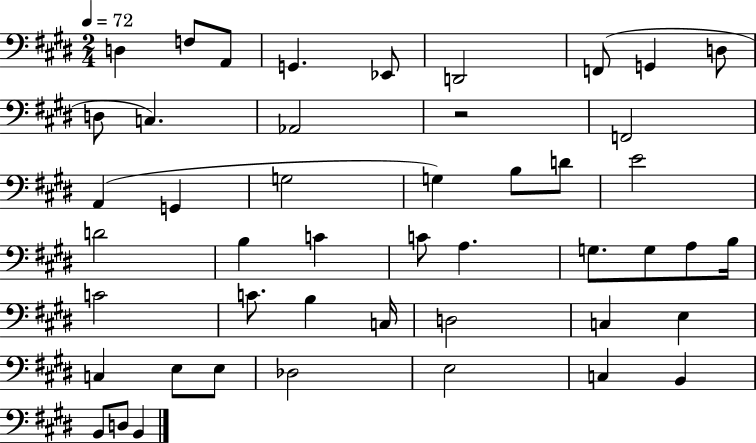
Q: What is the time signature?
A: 2/4